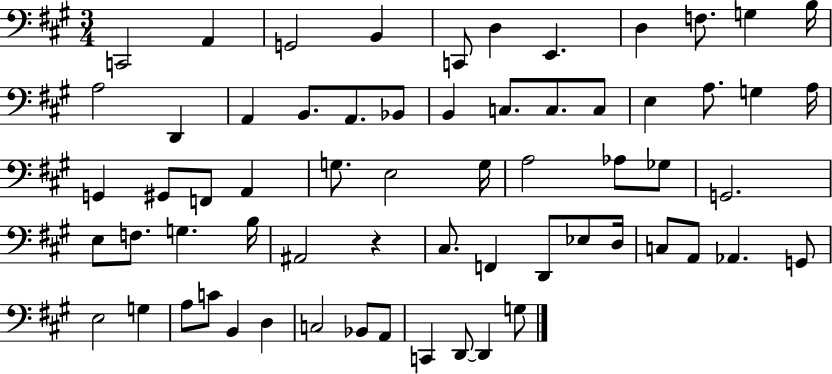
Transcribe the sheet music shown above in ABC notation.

X:1
T:
M:3/4
L:1/8
K:A clef=bass
=C,,4 A,,2 | =G,,4 B,,2 | =C,, D,2 E,,3 | D,2 =F,3/2 =G,2 B,/2 |
A,4 D,,2 | A,,2 B,,3/2 A,,3/2 _B,, | B,,2 =C,3/2 =C,3/2 =C, | E,2 A,3/2 =G,2 A,/2 |
=G,,2 ^G,, =F,, A,,2 | =G,3/2 E,4 =G,/2 | A,4 _A, _G, | =G,,6 |
E, =F,3/2 =G,3 B,/2 | ^A,,4 z2 | C,3/2 =F,,2 D,, _E, D,/2 | =C, A,, _A,,3 =G,, |
E,4 =G,2 | A, =C B,,2 D,2 | =C,4 _B,, A,, | =C,,2 D,,- D,,2 =G, |]